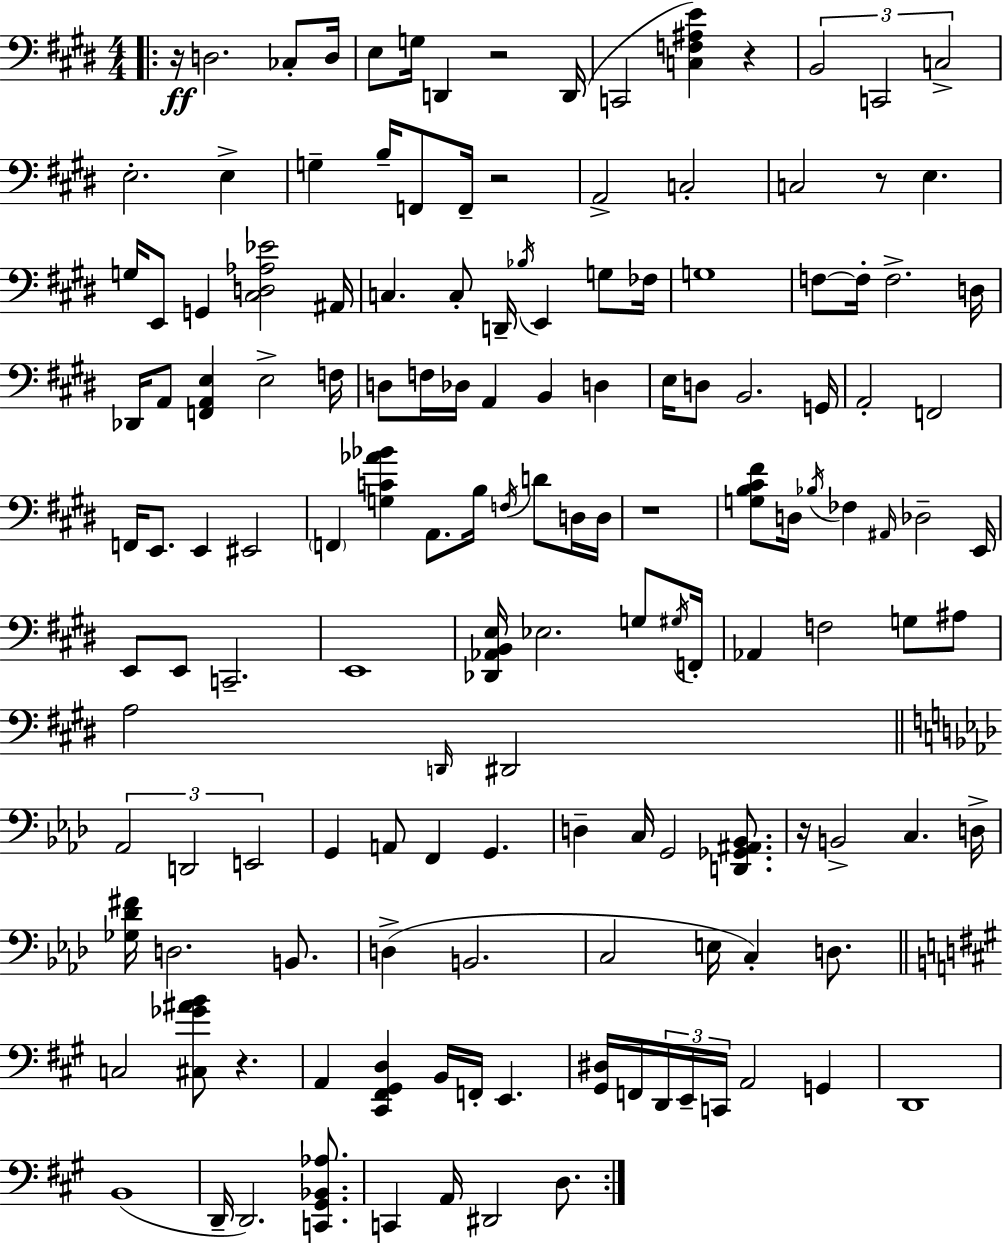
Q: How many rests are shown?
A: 8